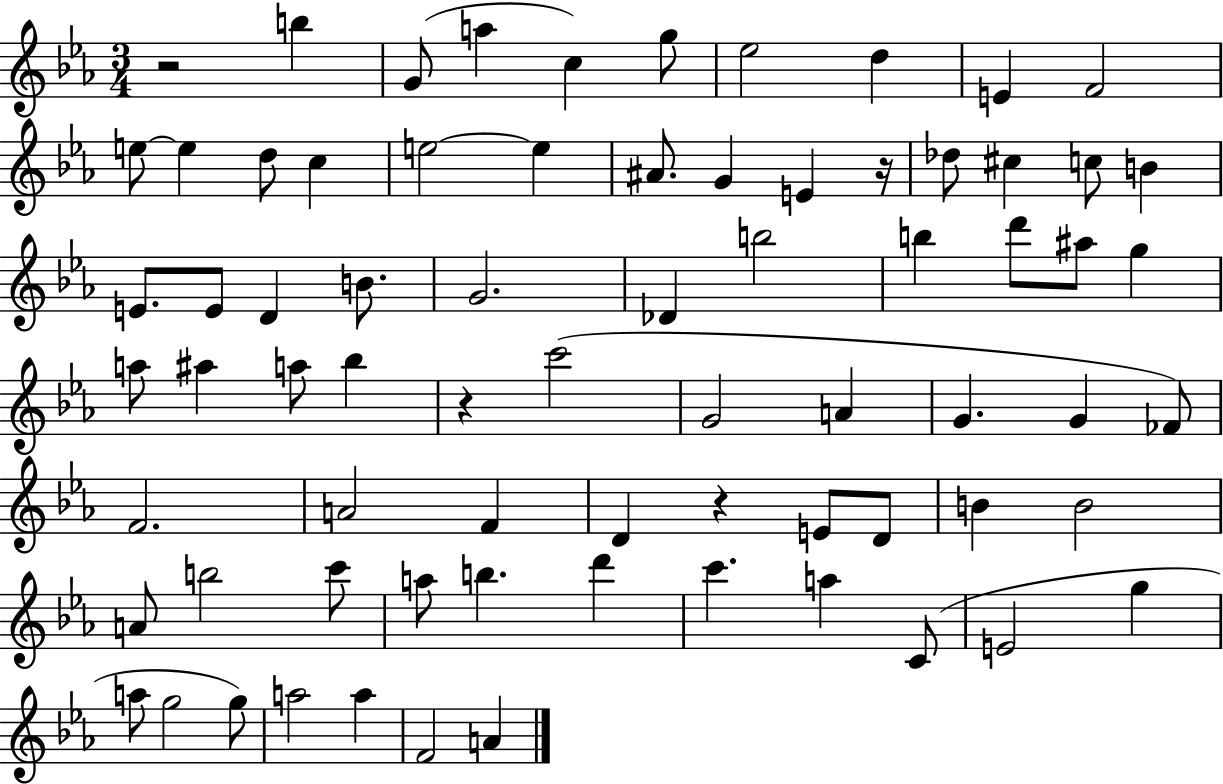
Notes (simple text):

R/h B5/q G4/e A5/q C5/q G5/e Eb5/h D5/q E4/q F4/h E5/e E5/q D5/e C5/q E5/h E5/q A#4/e. G4/q E4/q R/s Db5/e C#5/q C5/e B4/q E4/e. E4/e D4/q B4/e. G4/h. Db4/q B5/h B5/q D6/e A#5/e G5/q A5/e A#5/q A5/e Bb5/q R/q C6/h G4/h A4/q G4/q. G4/q Fb4/e F4/h. A4/h F4/q D4/q R/q E4/e D4/e B4/q B4/h A4/e B5/h C6/e A5/e B5/q. D6/q C6/q. A5/q C4/e E4/h G5/q A5/e G5/h G5/e A5/h A5/q F4/h A4/q